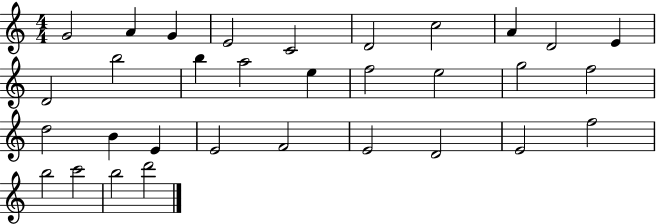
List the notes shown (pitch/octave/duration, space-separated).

G4/h A4/q G4/q E4/h C4/h D4/h C5/h A4/q D4/h E4/q D4/h B5/h B5/q A5/h E5/q F5/h E5/h G5/h F5/h D5/h B4/q E4/q E4/h F4/h E4/h D4/h E4/h F5/h B5/h C6/h B5/h D6/h